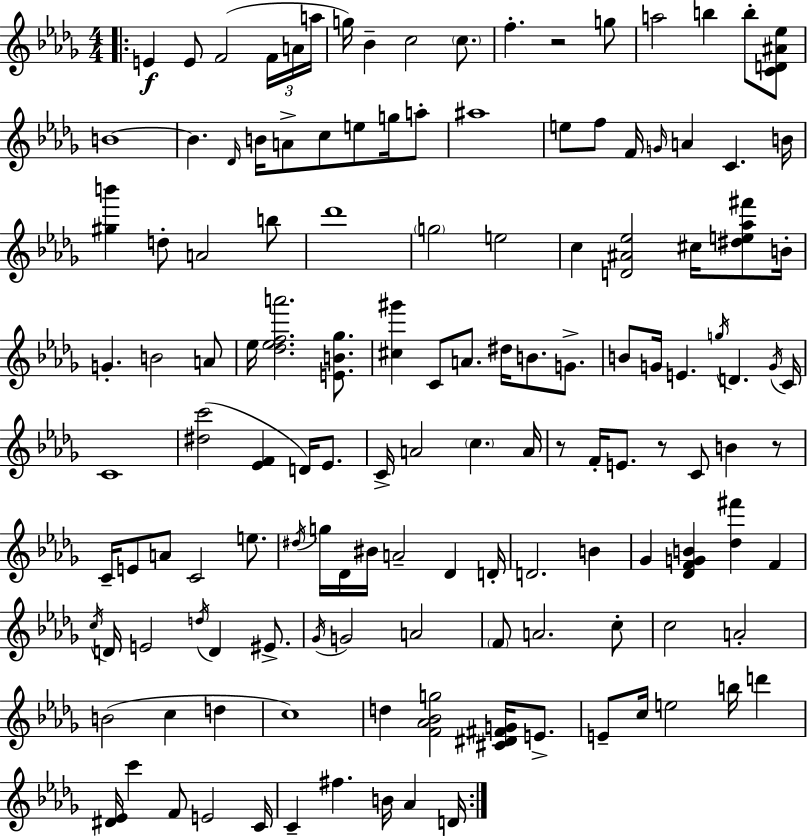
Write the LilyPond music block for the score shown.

{
  \clef treble
  \numericTimeSignature
  \time 4/4
  \key bes \minor
  \repeat volta 2 { \bar ".|:" e'4\f e'8 f'2( \tuplet 3/2 { f'16 a'16 a''16 } | g''16) bes'4-- c''2 \parenthesize c''8. | f''4.-. r2 g''8 | a''2 b''4 b''8-. <c' d' ais' ees''>8 | \break b'1~ | b'4. \grace { des'16 } b'16 a'8-> c''8 e''8 g''16 a''8-. | ais''1 | e''8 f''8 f'16 \grace { g'16 } a'4 c'4. b'16 | \break <gis'' b'''>4 d''8-. a'2 b''8 | des'''1 | \parenthesize g''2 e''2 | c''4 <d' ais' ees''>2 cis''16 <dis'' e'' aes'' fis'''>8 b'16-. | \break g'4.-. b'2 a'8 | ees''16 <des'' ees'' f'' a'''>2. <e' b' ges''>8. | <cis'' gis'''>4 c'8 a'8. dis''16 b'8. g'8.-> | b'8 g'16 e'4. \acciaccatura { g''16 } d'4. \acciaccatura { g'16 } c'16 | \break c'1 | <dis'' c'''>2( <ees' f'>4 d'16) ees'8. | c'16-> a'2 \parenthesize c''4. a'16 | r8 f'16-. e'8. r8 c'8 b'4 r8 | \break c'16-- e'8 a'8 c'2 e''8. | \acciaccatura { dis''16 } g''16 des'16 bis'16 a'2-- des'4 d'16-. | d'2. b'4 | ges'4 <des' f' g' b'>4 <des'' fis'''>4 f'4 | \break \acciaccatura { c''16 } d'16 e'2 \acciaccatura { d''16 } d'4 eis'8.-> | \acciaccatura { ges'16 } g'2 a'2 | \parenthesize f'8 a'2. c''8-. | c''2 a'2-. | \break b'2( c''4 d''4 | c''1) | d''4 <f' aes' bes' g''>2 <cis' dis' fis' g'>16 e'8.-> | e'8-- c''16 e''2 b''16 d'''4 | \break <dis' ees'>16 c'''4 f'8 e'2 c'16 | c'4-- fis''4. b'16 aes'4 d'16 | }
}